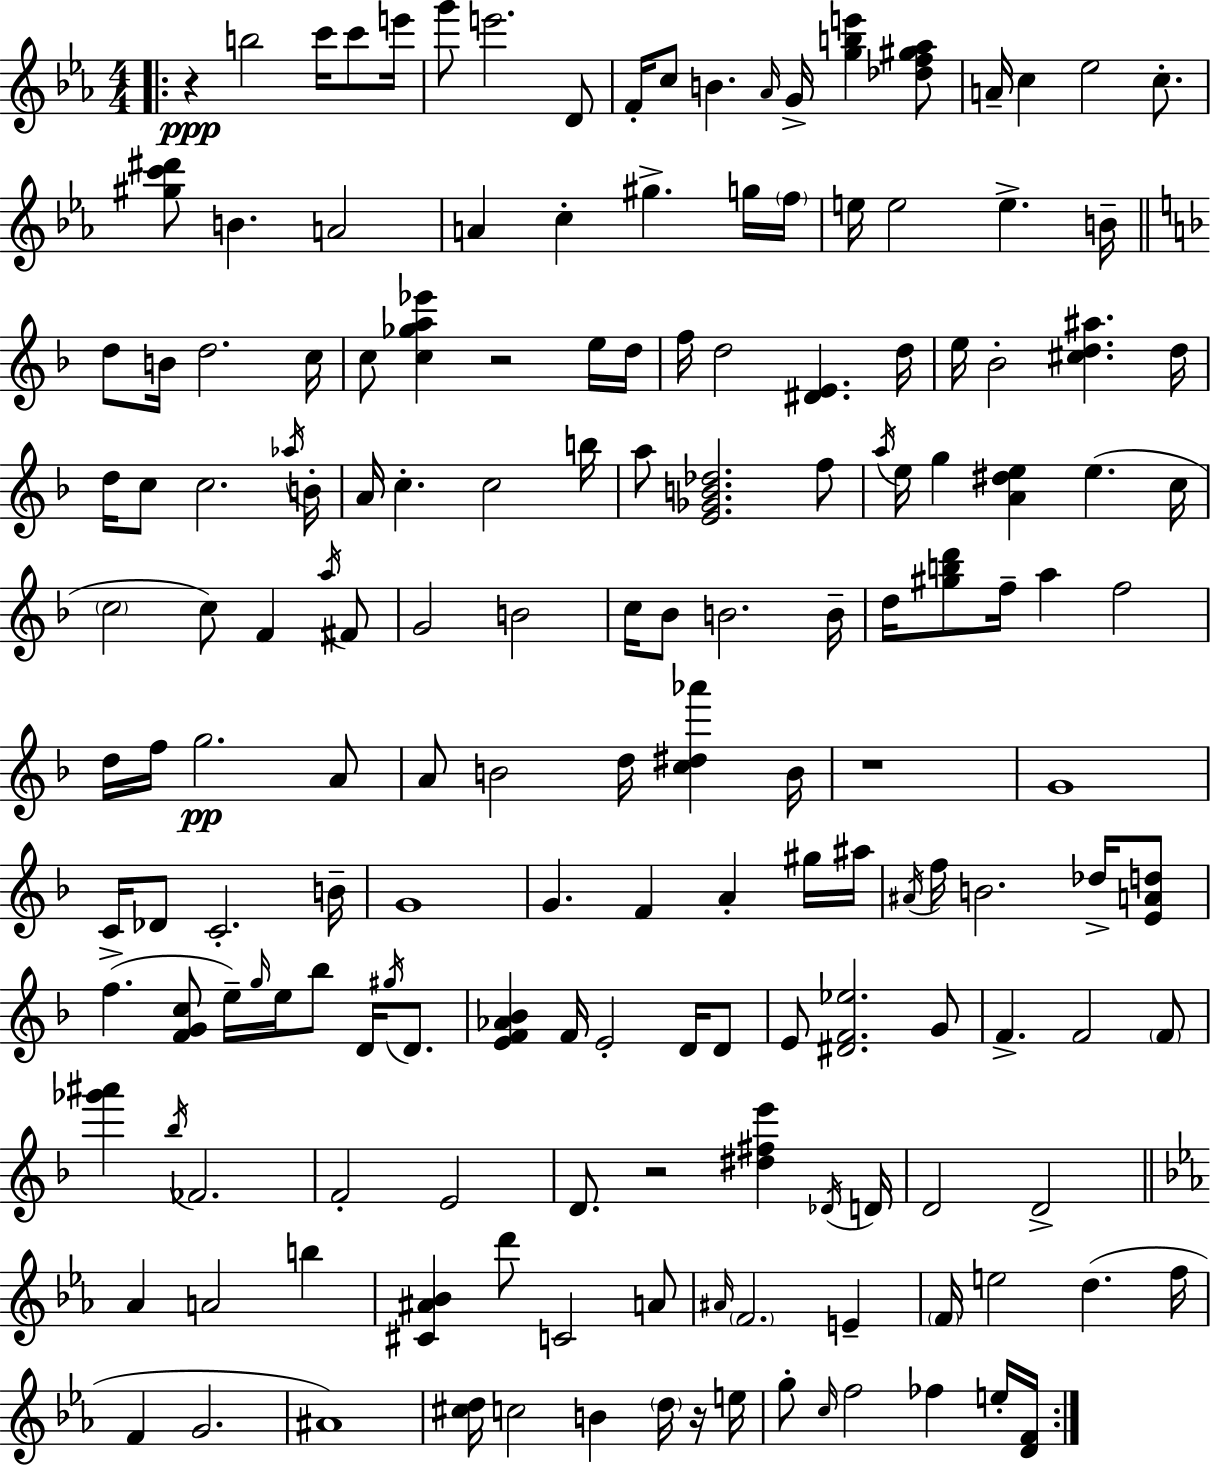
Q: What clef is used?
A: treble